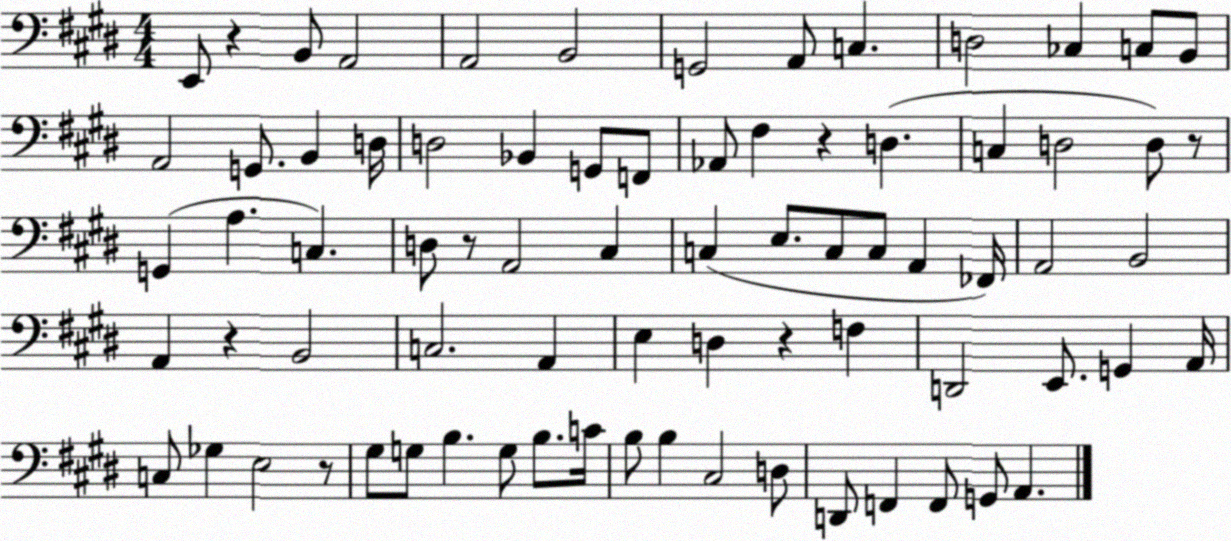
X:1
T:
M:4/4
L:1/8
K:E clef=bass
E,, z2 B,, A,,4 | A,,4 B,,4 | =G,,4 A,, =C,3 | =D,4 _C,2 =C, B,, |
A,,4 =G,,3/2 B,,2 =D,/2 | =D,4 _B,,2 =G,, =F,, | _A,, F,2 z2 (=D,3 | =C,2 =D,4 =D,) z |
(=G,,2 A,3 =C,3) | =D, z A,,4 C,2 | (=C,2 E,3/2 =C, =C, A,,2 _F,,/2) | A,,4 B,,4 |
A,,2 z2 B,,4 | =C,6 A,,2 | E,2 =D,2 z2 =F,2 | =D,,4 E,,3/2 =G,,2 A,,/2 |
=C, _G,2 E,4 z | G, =G, B,3 =G, B,3/2 =C/2 | B, B,2 C,4 =D, | =D,, =F,,2 =F,, =G,, A,,3 |]